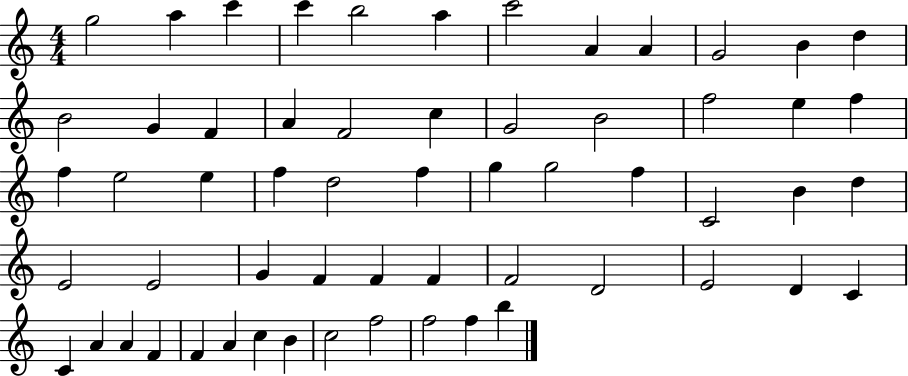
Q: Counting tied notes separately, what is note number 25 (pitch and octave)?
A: E5